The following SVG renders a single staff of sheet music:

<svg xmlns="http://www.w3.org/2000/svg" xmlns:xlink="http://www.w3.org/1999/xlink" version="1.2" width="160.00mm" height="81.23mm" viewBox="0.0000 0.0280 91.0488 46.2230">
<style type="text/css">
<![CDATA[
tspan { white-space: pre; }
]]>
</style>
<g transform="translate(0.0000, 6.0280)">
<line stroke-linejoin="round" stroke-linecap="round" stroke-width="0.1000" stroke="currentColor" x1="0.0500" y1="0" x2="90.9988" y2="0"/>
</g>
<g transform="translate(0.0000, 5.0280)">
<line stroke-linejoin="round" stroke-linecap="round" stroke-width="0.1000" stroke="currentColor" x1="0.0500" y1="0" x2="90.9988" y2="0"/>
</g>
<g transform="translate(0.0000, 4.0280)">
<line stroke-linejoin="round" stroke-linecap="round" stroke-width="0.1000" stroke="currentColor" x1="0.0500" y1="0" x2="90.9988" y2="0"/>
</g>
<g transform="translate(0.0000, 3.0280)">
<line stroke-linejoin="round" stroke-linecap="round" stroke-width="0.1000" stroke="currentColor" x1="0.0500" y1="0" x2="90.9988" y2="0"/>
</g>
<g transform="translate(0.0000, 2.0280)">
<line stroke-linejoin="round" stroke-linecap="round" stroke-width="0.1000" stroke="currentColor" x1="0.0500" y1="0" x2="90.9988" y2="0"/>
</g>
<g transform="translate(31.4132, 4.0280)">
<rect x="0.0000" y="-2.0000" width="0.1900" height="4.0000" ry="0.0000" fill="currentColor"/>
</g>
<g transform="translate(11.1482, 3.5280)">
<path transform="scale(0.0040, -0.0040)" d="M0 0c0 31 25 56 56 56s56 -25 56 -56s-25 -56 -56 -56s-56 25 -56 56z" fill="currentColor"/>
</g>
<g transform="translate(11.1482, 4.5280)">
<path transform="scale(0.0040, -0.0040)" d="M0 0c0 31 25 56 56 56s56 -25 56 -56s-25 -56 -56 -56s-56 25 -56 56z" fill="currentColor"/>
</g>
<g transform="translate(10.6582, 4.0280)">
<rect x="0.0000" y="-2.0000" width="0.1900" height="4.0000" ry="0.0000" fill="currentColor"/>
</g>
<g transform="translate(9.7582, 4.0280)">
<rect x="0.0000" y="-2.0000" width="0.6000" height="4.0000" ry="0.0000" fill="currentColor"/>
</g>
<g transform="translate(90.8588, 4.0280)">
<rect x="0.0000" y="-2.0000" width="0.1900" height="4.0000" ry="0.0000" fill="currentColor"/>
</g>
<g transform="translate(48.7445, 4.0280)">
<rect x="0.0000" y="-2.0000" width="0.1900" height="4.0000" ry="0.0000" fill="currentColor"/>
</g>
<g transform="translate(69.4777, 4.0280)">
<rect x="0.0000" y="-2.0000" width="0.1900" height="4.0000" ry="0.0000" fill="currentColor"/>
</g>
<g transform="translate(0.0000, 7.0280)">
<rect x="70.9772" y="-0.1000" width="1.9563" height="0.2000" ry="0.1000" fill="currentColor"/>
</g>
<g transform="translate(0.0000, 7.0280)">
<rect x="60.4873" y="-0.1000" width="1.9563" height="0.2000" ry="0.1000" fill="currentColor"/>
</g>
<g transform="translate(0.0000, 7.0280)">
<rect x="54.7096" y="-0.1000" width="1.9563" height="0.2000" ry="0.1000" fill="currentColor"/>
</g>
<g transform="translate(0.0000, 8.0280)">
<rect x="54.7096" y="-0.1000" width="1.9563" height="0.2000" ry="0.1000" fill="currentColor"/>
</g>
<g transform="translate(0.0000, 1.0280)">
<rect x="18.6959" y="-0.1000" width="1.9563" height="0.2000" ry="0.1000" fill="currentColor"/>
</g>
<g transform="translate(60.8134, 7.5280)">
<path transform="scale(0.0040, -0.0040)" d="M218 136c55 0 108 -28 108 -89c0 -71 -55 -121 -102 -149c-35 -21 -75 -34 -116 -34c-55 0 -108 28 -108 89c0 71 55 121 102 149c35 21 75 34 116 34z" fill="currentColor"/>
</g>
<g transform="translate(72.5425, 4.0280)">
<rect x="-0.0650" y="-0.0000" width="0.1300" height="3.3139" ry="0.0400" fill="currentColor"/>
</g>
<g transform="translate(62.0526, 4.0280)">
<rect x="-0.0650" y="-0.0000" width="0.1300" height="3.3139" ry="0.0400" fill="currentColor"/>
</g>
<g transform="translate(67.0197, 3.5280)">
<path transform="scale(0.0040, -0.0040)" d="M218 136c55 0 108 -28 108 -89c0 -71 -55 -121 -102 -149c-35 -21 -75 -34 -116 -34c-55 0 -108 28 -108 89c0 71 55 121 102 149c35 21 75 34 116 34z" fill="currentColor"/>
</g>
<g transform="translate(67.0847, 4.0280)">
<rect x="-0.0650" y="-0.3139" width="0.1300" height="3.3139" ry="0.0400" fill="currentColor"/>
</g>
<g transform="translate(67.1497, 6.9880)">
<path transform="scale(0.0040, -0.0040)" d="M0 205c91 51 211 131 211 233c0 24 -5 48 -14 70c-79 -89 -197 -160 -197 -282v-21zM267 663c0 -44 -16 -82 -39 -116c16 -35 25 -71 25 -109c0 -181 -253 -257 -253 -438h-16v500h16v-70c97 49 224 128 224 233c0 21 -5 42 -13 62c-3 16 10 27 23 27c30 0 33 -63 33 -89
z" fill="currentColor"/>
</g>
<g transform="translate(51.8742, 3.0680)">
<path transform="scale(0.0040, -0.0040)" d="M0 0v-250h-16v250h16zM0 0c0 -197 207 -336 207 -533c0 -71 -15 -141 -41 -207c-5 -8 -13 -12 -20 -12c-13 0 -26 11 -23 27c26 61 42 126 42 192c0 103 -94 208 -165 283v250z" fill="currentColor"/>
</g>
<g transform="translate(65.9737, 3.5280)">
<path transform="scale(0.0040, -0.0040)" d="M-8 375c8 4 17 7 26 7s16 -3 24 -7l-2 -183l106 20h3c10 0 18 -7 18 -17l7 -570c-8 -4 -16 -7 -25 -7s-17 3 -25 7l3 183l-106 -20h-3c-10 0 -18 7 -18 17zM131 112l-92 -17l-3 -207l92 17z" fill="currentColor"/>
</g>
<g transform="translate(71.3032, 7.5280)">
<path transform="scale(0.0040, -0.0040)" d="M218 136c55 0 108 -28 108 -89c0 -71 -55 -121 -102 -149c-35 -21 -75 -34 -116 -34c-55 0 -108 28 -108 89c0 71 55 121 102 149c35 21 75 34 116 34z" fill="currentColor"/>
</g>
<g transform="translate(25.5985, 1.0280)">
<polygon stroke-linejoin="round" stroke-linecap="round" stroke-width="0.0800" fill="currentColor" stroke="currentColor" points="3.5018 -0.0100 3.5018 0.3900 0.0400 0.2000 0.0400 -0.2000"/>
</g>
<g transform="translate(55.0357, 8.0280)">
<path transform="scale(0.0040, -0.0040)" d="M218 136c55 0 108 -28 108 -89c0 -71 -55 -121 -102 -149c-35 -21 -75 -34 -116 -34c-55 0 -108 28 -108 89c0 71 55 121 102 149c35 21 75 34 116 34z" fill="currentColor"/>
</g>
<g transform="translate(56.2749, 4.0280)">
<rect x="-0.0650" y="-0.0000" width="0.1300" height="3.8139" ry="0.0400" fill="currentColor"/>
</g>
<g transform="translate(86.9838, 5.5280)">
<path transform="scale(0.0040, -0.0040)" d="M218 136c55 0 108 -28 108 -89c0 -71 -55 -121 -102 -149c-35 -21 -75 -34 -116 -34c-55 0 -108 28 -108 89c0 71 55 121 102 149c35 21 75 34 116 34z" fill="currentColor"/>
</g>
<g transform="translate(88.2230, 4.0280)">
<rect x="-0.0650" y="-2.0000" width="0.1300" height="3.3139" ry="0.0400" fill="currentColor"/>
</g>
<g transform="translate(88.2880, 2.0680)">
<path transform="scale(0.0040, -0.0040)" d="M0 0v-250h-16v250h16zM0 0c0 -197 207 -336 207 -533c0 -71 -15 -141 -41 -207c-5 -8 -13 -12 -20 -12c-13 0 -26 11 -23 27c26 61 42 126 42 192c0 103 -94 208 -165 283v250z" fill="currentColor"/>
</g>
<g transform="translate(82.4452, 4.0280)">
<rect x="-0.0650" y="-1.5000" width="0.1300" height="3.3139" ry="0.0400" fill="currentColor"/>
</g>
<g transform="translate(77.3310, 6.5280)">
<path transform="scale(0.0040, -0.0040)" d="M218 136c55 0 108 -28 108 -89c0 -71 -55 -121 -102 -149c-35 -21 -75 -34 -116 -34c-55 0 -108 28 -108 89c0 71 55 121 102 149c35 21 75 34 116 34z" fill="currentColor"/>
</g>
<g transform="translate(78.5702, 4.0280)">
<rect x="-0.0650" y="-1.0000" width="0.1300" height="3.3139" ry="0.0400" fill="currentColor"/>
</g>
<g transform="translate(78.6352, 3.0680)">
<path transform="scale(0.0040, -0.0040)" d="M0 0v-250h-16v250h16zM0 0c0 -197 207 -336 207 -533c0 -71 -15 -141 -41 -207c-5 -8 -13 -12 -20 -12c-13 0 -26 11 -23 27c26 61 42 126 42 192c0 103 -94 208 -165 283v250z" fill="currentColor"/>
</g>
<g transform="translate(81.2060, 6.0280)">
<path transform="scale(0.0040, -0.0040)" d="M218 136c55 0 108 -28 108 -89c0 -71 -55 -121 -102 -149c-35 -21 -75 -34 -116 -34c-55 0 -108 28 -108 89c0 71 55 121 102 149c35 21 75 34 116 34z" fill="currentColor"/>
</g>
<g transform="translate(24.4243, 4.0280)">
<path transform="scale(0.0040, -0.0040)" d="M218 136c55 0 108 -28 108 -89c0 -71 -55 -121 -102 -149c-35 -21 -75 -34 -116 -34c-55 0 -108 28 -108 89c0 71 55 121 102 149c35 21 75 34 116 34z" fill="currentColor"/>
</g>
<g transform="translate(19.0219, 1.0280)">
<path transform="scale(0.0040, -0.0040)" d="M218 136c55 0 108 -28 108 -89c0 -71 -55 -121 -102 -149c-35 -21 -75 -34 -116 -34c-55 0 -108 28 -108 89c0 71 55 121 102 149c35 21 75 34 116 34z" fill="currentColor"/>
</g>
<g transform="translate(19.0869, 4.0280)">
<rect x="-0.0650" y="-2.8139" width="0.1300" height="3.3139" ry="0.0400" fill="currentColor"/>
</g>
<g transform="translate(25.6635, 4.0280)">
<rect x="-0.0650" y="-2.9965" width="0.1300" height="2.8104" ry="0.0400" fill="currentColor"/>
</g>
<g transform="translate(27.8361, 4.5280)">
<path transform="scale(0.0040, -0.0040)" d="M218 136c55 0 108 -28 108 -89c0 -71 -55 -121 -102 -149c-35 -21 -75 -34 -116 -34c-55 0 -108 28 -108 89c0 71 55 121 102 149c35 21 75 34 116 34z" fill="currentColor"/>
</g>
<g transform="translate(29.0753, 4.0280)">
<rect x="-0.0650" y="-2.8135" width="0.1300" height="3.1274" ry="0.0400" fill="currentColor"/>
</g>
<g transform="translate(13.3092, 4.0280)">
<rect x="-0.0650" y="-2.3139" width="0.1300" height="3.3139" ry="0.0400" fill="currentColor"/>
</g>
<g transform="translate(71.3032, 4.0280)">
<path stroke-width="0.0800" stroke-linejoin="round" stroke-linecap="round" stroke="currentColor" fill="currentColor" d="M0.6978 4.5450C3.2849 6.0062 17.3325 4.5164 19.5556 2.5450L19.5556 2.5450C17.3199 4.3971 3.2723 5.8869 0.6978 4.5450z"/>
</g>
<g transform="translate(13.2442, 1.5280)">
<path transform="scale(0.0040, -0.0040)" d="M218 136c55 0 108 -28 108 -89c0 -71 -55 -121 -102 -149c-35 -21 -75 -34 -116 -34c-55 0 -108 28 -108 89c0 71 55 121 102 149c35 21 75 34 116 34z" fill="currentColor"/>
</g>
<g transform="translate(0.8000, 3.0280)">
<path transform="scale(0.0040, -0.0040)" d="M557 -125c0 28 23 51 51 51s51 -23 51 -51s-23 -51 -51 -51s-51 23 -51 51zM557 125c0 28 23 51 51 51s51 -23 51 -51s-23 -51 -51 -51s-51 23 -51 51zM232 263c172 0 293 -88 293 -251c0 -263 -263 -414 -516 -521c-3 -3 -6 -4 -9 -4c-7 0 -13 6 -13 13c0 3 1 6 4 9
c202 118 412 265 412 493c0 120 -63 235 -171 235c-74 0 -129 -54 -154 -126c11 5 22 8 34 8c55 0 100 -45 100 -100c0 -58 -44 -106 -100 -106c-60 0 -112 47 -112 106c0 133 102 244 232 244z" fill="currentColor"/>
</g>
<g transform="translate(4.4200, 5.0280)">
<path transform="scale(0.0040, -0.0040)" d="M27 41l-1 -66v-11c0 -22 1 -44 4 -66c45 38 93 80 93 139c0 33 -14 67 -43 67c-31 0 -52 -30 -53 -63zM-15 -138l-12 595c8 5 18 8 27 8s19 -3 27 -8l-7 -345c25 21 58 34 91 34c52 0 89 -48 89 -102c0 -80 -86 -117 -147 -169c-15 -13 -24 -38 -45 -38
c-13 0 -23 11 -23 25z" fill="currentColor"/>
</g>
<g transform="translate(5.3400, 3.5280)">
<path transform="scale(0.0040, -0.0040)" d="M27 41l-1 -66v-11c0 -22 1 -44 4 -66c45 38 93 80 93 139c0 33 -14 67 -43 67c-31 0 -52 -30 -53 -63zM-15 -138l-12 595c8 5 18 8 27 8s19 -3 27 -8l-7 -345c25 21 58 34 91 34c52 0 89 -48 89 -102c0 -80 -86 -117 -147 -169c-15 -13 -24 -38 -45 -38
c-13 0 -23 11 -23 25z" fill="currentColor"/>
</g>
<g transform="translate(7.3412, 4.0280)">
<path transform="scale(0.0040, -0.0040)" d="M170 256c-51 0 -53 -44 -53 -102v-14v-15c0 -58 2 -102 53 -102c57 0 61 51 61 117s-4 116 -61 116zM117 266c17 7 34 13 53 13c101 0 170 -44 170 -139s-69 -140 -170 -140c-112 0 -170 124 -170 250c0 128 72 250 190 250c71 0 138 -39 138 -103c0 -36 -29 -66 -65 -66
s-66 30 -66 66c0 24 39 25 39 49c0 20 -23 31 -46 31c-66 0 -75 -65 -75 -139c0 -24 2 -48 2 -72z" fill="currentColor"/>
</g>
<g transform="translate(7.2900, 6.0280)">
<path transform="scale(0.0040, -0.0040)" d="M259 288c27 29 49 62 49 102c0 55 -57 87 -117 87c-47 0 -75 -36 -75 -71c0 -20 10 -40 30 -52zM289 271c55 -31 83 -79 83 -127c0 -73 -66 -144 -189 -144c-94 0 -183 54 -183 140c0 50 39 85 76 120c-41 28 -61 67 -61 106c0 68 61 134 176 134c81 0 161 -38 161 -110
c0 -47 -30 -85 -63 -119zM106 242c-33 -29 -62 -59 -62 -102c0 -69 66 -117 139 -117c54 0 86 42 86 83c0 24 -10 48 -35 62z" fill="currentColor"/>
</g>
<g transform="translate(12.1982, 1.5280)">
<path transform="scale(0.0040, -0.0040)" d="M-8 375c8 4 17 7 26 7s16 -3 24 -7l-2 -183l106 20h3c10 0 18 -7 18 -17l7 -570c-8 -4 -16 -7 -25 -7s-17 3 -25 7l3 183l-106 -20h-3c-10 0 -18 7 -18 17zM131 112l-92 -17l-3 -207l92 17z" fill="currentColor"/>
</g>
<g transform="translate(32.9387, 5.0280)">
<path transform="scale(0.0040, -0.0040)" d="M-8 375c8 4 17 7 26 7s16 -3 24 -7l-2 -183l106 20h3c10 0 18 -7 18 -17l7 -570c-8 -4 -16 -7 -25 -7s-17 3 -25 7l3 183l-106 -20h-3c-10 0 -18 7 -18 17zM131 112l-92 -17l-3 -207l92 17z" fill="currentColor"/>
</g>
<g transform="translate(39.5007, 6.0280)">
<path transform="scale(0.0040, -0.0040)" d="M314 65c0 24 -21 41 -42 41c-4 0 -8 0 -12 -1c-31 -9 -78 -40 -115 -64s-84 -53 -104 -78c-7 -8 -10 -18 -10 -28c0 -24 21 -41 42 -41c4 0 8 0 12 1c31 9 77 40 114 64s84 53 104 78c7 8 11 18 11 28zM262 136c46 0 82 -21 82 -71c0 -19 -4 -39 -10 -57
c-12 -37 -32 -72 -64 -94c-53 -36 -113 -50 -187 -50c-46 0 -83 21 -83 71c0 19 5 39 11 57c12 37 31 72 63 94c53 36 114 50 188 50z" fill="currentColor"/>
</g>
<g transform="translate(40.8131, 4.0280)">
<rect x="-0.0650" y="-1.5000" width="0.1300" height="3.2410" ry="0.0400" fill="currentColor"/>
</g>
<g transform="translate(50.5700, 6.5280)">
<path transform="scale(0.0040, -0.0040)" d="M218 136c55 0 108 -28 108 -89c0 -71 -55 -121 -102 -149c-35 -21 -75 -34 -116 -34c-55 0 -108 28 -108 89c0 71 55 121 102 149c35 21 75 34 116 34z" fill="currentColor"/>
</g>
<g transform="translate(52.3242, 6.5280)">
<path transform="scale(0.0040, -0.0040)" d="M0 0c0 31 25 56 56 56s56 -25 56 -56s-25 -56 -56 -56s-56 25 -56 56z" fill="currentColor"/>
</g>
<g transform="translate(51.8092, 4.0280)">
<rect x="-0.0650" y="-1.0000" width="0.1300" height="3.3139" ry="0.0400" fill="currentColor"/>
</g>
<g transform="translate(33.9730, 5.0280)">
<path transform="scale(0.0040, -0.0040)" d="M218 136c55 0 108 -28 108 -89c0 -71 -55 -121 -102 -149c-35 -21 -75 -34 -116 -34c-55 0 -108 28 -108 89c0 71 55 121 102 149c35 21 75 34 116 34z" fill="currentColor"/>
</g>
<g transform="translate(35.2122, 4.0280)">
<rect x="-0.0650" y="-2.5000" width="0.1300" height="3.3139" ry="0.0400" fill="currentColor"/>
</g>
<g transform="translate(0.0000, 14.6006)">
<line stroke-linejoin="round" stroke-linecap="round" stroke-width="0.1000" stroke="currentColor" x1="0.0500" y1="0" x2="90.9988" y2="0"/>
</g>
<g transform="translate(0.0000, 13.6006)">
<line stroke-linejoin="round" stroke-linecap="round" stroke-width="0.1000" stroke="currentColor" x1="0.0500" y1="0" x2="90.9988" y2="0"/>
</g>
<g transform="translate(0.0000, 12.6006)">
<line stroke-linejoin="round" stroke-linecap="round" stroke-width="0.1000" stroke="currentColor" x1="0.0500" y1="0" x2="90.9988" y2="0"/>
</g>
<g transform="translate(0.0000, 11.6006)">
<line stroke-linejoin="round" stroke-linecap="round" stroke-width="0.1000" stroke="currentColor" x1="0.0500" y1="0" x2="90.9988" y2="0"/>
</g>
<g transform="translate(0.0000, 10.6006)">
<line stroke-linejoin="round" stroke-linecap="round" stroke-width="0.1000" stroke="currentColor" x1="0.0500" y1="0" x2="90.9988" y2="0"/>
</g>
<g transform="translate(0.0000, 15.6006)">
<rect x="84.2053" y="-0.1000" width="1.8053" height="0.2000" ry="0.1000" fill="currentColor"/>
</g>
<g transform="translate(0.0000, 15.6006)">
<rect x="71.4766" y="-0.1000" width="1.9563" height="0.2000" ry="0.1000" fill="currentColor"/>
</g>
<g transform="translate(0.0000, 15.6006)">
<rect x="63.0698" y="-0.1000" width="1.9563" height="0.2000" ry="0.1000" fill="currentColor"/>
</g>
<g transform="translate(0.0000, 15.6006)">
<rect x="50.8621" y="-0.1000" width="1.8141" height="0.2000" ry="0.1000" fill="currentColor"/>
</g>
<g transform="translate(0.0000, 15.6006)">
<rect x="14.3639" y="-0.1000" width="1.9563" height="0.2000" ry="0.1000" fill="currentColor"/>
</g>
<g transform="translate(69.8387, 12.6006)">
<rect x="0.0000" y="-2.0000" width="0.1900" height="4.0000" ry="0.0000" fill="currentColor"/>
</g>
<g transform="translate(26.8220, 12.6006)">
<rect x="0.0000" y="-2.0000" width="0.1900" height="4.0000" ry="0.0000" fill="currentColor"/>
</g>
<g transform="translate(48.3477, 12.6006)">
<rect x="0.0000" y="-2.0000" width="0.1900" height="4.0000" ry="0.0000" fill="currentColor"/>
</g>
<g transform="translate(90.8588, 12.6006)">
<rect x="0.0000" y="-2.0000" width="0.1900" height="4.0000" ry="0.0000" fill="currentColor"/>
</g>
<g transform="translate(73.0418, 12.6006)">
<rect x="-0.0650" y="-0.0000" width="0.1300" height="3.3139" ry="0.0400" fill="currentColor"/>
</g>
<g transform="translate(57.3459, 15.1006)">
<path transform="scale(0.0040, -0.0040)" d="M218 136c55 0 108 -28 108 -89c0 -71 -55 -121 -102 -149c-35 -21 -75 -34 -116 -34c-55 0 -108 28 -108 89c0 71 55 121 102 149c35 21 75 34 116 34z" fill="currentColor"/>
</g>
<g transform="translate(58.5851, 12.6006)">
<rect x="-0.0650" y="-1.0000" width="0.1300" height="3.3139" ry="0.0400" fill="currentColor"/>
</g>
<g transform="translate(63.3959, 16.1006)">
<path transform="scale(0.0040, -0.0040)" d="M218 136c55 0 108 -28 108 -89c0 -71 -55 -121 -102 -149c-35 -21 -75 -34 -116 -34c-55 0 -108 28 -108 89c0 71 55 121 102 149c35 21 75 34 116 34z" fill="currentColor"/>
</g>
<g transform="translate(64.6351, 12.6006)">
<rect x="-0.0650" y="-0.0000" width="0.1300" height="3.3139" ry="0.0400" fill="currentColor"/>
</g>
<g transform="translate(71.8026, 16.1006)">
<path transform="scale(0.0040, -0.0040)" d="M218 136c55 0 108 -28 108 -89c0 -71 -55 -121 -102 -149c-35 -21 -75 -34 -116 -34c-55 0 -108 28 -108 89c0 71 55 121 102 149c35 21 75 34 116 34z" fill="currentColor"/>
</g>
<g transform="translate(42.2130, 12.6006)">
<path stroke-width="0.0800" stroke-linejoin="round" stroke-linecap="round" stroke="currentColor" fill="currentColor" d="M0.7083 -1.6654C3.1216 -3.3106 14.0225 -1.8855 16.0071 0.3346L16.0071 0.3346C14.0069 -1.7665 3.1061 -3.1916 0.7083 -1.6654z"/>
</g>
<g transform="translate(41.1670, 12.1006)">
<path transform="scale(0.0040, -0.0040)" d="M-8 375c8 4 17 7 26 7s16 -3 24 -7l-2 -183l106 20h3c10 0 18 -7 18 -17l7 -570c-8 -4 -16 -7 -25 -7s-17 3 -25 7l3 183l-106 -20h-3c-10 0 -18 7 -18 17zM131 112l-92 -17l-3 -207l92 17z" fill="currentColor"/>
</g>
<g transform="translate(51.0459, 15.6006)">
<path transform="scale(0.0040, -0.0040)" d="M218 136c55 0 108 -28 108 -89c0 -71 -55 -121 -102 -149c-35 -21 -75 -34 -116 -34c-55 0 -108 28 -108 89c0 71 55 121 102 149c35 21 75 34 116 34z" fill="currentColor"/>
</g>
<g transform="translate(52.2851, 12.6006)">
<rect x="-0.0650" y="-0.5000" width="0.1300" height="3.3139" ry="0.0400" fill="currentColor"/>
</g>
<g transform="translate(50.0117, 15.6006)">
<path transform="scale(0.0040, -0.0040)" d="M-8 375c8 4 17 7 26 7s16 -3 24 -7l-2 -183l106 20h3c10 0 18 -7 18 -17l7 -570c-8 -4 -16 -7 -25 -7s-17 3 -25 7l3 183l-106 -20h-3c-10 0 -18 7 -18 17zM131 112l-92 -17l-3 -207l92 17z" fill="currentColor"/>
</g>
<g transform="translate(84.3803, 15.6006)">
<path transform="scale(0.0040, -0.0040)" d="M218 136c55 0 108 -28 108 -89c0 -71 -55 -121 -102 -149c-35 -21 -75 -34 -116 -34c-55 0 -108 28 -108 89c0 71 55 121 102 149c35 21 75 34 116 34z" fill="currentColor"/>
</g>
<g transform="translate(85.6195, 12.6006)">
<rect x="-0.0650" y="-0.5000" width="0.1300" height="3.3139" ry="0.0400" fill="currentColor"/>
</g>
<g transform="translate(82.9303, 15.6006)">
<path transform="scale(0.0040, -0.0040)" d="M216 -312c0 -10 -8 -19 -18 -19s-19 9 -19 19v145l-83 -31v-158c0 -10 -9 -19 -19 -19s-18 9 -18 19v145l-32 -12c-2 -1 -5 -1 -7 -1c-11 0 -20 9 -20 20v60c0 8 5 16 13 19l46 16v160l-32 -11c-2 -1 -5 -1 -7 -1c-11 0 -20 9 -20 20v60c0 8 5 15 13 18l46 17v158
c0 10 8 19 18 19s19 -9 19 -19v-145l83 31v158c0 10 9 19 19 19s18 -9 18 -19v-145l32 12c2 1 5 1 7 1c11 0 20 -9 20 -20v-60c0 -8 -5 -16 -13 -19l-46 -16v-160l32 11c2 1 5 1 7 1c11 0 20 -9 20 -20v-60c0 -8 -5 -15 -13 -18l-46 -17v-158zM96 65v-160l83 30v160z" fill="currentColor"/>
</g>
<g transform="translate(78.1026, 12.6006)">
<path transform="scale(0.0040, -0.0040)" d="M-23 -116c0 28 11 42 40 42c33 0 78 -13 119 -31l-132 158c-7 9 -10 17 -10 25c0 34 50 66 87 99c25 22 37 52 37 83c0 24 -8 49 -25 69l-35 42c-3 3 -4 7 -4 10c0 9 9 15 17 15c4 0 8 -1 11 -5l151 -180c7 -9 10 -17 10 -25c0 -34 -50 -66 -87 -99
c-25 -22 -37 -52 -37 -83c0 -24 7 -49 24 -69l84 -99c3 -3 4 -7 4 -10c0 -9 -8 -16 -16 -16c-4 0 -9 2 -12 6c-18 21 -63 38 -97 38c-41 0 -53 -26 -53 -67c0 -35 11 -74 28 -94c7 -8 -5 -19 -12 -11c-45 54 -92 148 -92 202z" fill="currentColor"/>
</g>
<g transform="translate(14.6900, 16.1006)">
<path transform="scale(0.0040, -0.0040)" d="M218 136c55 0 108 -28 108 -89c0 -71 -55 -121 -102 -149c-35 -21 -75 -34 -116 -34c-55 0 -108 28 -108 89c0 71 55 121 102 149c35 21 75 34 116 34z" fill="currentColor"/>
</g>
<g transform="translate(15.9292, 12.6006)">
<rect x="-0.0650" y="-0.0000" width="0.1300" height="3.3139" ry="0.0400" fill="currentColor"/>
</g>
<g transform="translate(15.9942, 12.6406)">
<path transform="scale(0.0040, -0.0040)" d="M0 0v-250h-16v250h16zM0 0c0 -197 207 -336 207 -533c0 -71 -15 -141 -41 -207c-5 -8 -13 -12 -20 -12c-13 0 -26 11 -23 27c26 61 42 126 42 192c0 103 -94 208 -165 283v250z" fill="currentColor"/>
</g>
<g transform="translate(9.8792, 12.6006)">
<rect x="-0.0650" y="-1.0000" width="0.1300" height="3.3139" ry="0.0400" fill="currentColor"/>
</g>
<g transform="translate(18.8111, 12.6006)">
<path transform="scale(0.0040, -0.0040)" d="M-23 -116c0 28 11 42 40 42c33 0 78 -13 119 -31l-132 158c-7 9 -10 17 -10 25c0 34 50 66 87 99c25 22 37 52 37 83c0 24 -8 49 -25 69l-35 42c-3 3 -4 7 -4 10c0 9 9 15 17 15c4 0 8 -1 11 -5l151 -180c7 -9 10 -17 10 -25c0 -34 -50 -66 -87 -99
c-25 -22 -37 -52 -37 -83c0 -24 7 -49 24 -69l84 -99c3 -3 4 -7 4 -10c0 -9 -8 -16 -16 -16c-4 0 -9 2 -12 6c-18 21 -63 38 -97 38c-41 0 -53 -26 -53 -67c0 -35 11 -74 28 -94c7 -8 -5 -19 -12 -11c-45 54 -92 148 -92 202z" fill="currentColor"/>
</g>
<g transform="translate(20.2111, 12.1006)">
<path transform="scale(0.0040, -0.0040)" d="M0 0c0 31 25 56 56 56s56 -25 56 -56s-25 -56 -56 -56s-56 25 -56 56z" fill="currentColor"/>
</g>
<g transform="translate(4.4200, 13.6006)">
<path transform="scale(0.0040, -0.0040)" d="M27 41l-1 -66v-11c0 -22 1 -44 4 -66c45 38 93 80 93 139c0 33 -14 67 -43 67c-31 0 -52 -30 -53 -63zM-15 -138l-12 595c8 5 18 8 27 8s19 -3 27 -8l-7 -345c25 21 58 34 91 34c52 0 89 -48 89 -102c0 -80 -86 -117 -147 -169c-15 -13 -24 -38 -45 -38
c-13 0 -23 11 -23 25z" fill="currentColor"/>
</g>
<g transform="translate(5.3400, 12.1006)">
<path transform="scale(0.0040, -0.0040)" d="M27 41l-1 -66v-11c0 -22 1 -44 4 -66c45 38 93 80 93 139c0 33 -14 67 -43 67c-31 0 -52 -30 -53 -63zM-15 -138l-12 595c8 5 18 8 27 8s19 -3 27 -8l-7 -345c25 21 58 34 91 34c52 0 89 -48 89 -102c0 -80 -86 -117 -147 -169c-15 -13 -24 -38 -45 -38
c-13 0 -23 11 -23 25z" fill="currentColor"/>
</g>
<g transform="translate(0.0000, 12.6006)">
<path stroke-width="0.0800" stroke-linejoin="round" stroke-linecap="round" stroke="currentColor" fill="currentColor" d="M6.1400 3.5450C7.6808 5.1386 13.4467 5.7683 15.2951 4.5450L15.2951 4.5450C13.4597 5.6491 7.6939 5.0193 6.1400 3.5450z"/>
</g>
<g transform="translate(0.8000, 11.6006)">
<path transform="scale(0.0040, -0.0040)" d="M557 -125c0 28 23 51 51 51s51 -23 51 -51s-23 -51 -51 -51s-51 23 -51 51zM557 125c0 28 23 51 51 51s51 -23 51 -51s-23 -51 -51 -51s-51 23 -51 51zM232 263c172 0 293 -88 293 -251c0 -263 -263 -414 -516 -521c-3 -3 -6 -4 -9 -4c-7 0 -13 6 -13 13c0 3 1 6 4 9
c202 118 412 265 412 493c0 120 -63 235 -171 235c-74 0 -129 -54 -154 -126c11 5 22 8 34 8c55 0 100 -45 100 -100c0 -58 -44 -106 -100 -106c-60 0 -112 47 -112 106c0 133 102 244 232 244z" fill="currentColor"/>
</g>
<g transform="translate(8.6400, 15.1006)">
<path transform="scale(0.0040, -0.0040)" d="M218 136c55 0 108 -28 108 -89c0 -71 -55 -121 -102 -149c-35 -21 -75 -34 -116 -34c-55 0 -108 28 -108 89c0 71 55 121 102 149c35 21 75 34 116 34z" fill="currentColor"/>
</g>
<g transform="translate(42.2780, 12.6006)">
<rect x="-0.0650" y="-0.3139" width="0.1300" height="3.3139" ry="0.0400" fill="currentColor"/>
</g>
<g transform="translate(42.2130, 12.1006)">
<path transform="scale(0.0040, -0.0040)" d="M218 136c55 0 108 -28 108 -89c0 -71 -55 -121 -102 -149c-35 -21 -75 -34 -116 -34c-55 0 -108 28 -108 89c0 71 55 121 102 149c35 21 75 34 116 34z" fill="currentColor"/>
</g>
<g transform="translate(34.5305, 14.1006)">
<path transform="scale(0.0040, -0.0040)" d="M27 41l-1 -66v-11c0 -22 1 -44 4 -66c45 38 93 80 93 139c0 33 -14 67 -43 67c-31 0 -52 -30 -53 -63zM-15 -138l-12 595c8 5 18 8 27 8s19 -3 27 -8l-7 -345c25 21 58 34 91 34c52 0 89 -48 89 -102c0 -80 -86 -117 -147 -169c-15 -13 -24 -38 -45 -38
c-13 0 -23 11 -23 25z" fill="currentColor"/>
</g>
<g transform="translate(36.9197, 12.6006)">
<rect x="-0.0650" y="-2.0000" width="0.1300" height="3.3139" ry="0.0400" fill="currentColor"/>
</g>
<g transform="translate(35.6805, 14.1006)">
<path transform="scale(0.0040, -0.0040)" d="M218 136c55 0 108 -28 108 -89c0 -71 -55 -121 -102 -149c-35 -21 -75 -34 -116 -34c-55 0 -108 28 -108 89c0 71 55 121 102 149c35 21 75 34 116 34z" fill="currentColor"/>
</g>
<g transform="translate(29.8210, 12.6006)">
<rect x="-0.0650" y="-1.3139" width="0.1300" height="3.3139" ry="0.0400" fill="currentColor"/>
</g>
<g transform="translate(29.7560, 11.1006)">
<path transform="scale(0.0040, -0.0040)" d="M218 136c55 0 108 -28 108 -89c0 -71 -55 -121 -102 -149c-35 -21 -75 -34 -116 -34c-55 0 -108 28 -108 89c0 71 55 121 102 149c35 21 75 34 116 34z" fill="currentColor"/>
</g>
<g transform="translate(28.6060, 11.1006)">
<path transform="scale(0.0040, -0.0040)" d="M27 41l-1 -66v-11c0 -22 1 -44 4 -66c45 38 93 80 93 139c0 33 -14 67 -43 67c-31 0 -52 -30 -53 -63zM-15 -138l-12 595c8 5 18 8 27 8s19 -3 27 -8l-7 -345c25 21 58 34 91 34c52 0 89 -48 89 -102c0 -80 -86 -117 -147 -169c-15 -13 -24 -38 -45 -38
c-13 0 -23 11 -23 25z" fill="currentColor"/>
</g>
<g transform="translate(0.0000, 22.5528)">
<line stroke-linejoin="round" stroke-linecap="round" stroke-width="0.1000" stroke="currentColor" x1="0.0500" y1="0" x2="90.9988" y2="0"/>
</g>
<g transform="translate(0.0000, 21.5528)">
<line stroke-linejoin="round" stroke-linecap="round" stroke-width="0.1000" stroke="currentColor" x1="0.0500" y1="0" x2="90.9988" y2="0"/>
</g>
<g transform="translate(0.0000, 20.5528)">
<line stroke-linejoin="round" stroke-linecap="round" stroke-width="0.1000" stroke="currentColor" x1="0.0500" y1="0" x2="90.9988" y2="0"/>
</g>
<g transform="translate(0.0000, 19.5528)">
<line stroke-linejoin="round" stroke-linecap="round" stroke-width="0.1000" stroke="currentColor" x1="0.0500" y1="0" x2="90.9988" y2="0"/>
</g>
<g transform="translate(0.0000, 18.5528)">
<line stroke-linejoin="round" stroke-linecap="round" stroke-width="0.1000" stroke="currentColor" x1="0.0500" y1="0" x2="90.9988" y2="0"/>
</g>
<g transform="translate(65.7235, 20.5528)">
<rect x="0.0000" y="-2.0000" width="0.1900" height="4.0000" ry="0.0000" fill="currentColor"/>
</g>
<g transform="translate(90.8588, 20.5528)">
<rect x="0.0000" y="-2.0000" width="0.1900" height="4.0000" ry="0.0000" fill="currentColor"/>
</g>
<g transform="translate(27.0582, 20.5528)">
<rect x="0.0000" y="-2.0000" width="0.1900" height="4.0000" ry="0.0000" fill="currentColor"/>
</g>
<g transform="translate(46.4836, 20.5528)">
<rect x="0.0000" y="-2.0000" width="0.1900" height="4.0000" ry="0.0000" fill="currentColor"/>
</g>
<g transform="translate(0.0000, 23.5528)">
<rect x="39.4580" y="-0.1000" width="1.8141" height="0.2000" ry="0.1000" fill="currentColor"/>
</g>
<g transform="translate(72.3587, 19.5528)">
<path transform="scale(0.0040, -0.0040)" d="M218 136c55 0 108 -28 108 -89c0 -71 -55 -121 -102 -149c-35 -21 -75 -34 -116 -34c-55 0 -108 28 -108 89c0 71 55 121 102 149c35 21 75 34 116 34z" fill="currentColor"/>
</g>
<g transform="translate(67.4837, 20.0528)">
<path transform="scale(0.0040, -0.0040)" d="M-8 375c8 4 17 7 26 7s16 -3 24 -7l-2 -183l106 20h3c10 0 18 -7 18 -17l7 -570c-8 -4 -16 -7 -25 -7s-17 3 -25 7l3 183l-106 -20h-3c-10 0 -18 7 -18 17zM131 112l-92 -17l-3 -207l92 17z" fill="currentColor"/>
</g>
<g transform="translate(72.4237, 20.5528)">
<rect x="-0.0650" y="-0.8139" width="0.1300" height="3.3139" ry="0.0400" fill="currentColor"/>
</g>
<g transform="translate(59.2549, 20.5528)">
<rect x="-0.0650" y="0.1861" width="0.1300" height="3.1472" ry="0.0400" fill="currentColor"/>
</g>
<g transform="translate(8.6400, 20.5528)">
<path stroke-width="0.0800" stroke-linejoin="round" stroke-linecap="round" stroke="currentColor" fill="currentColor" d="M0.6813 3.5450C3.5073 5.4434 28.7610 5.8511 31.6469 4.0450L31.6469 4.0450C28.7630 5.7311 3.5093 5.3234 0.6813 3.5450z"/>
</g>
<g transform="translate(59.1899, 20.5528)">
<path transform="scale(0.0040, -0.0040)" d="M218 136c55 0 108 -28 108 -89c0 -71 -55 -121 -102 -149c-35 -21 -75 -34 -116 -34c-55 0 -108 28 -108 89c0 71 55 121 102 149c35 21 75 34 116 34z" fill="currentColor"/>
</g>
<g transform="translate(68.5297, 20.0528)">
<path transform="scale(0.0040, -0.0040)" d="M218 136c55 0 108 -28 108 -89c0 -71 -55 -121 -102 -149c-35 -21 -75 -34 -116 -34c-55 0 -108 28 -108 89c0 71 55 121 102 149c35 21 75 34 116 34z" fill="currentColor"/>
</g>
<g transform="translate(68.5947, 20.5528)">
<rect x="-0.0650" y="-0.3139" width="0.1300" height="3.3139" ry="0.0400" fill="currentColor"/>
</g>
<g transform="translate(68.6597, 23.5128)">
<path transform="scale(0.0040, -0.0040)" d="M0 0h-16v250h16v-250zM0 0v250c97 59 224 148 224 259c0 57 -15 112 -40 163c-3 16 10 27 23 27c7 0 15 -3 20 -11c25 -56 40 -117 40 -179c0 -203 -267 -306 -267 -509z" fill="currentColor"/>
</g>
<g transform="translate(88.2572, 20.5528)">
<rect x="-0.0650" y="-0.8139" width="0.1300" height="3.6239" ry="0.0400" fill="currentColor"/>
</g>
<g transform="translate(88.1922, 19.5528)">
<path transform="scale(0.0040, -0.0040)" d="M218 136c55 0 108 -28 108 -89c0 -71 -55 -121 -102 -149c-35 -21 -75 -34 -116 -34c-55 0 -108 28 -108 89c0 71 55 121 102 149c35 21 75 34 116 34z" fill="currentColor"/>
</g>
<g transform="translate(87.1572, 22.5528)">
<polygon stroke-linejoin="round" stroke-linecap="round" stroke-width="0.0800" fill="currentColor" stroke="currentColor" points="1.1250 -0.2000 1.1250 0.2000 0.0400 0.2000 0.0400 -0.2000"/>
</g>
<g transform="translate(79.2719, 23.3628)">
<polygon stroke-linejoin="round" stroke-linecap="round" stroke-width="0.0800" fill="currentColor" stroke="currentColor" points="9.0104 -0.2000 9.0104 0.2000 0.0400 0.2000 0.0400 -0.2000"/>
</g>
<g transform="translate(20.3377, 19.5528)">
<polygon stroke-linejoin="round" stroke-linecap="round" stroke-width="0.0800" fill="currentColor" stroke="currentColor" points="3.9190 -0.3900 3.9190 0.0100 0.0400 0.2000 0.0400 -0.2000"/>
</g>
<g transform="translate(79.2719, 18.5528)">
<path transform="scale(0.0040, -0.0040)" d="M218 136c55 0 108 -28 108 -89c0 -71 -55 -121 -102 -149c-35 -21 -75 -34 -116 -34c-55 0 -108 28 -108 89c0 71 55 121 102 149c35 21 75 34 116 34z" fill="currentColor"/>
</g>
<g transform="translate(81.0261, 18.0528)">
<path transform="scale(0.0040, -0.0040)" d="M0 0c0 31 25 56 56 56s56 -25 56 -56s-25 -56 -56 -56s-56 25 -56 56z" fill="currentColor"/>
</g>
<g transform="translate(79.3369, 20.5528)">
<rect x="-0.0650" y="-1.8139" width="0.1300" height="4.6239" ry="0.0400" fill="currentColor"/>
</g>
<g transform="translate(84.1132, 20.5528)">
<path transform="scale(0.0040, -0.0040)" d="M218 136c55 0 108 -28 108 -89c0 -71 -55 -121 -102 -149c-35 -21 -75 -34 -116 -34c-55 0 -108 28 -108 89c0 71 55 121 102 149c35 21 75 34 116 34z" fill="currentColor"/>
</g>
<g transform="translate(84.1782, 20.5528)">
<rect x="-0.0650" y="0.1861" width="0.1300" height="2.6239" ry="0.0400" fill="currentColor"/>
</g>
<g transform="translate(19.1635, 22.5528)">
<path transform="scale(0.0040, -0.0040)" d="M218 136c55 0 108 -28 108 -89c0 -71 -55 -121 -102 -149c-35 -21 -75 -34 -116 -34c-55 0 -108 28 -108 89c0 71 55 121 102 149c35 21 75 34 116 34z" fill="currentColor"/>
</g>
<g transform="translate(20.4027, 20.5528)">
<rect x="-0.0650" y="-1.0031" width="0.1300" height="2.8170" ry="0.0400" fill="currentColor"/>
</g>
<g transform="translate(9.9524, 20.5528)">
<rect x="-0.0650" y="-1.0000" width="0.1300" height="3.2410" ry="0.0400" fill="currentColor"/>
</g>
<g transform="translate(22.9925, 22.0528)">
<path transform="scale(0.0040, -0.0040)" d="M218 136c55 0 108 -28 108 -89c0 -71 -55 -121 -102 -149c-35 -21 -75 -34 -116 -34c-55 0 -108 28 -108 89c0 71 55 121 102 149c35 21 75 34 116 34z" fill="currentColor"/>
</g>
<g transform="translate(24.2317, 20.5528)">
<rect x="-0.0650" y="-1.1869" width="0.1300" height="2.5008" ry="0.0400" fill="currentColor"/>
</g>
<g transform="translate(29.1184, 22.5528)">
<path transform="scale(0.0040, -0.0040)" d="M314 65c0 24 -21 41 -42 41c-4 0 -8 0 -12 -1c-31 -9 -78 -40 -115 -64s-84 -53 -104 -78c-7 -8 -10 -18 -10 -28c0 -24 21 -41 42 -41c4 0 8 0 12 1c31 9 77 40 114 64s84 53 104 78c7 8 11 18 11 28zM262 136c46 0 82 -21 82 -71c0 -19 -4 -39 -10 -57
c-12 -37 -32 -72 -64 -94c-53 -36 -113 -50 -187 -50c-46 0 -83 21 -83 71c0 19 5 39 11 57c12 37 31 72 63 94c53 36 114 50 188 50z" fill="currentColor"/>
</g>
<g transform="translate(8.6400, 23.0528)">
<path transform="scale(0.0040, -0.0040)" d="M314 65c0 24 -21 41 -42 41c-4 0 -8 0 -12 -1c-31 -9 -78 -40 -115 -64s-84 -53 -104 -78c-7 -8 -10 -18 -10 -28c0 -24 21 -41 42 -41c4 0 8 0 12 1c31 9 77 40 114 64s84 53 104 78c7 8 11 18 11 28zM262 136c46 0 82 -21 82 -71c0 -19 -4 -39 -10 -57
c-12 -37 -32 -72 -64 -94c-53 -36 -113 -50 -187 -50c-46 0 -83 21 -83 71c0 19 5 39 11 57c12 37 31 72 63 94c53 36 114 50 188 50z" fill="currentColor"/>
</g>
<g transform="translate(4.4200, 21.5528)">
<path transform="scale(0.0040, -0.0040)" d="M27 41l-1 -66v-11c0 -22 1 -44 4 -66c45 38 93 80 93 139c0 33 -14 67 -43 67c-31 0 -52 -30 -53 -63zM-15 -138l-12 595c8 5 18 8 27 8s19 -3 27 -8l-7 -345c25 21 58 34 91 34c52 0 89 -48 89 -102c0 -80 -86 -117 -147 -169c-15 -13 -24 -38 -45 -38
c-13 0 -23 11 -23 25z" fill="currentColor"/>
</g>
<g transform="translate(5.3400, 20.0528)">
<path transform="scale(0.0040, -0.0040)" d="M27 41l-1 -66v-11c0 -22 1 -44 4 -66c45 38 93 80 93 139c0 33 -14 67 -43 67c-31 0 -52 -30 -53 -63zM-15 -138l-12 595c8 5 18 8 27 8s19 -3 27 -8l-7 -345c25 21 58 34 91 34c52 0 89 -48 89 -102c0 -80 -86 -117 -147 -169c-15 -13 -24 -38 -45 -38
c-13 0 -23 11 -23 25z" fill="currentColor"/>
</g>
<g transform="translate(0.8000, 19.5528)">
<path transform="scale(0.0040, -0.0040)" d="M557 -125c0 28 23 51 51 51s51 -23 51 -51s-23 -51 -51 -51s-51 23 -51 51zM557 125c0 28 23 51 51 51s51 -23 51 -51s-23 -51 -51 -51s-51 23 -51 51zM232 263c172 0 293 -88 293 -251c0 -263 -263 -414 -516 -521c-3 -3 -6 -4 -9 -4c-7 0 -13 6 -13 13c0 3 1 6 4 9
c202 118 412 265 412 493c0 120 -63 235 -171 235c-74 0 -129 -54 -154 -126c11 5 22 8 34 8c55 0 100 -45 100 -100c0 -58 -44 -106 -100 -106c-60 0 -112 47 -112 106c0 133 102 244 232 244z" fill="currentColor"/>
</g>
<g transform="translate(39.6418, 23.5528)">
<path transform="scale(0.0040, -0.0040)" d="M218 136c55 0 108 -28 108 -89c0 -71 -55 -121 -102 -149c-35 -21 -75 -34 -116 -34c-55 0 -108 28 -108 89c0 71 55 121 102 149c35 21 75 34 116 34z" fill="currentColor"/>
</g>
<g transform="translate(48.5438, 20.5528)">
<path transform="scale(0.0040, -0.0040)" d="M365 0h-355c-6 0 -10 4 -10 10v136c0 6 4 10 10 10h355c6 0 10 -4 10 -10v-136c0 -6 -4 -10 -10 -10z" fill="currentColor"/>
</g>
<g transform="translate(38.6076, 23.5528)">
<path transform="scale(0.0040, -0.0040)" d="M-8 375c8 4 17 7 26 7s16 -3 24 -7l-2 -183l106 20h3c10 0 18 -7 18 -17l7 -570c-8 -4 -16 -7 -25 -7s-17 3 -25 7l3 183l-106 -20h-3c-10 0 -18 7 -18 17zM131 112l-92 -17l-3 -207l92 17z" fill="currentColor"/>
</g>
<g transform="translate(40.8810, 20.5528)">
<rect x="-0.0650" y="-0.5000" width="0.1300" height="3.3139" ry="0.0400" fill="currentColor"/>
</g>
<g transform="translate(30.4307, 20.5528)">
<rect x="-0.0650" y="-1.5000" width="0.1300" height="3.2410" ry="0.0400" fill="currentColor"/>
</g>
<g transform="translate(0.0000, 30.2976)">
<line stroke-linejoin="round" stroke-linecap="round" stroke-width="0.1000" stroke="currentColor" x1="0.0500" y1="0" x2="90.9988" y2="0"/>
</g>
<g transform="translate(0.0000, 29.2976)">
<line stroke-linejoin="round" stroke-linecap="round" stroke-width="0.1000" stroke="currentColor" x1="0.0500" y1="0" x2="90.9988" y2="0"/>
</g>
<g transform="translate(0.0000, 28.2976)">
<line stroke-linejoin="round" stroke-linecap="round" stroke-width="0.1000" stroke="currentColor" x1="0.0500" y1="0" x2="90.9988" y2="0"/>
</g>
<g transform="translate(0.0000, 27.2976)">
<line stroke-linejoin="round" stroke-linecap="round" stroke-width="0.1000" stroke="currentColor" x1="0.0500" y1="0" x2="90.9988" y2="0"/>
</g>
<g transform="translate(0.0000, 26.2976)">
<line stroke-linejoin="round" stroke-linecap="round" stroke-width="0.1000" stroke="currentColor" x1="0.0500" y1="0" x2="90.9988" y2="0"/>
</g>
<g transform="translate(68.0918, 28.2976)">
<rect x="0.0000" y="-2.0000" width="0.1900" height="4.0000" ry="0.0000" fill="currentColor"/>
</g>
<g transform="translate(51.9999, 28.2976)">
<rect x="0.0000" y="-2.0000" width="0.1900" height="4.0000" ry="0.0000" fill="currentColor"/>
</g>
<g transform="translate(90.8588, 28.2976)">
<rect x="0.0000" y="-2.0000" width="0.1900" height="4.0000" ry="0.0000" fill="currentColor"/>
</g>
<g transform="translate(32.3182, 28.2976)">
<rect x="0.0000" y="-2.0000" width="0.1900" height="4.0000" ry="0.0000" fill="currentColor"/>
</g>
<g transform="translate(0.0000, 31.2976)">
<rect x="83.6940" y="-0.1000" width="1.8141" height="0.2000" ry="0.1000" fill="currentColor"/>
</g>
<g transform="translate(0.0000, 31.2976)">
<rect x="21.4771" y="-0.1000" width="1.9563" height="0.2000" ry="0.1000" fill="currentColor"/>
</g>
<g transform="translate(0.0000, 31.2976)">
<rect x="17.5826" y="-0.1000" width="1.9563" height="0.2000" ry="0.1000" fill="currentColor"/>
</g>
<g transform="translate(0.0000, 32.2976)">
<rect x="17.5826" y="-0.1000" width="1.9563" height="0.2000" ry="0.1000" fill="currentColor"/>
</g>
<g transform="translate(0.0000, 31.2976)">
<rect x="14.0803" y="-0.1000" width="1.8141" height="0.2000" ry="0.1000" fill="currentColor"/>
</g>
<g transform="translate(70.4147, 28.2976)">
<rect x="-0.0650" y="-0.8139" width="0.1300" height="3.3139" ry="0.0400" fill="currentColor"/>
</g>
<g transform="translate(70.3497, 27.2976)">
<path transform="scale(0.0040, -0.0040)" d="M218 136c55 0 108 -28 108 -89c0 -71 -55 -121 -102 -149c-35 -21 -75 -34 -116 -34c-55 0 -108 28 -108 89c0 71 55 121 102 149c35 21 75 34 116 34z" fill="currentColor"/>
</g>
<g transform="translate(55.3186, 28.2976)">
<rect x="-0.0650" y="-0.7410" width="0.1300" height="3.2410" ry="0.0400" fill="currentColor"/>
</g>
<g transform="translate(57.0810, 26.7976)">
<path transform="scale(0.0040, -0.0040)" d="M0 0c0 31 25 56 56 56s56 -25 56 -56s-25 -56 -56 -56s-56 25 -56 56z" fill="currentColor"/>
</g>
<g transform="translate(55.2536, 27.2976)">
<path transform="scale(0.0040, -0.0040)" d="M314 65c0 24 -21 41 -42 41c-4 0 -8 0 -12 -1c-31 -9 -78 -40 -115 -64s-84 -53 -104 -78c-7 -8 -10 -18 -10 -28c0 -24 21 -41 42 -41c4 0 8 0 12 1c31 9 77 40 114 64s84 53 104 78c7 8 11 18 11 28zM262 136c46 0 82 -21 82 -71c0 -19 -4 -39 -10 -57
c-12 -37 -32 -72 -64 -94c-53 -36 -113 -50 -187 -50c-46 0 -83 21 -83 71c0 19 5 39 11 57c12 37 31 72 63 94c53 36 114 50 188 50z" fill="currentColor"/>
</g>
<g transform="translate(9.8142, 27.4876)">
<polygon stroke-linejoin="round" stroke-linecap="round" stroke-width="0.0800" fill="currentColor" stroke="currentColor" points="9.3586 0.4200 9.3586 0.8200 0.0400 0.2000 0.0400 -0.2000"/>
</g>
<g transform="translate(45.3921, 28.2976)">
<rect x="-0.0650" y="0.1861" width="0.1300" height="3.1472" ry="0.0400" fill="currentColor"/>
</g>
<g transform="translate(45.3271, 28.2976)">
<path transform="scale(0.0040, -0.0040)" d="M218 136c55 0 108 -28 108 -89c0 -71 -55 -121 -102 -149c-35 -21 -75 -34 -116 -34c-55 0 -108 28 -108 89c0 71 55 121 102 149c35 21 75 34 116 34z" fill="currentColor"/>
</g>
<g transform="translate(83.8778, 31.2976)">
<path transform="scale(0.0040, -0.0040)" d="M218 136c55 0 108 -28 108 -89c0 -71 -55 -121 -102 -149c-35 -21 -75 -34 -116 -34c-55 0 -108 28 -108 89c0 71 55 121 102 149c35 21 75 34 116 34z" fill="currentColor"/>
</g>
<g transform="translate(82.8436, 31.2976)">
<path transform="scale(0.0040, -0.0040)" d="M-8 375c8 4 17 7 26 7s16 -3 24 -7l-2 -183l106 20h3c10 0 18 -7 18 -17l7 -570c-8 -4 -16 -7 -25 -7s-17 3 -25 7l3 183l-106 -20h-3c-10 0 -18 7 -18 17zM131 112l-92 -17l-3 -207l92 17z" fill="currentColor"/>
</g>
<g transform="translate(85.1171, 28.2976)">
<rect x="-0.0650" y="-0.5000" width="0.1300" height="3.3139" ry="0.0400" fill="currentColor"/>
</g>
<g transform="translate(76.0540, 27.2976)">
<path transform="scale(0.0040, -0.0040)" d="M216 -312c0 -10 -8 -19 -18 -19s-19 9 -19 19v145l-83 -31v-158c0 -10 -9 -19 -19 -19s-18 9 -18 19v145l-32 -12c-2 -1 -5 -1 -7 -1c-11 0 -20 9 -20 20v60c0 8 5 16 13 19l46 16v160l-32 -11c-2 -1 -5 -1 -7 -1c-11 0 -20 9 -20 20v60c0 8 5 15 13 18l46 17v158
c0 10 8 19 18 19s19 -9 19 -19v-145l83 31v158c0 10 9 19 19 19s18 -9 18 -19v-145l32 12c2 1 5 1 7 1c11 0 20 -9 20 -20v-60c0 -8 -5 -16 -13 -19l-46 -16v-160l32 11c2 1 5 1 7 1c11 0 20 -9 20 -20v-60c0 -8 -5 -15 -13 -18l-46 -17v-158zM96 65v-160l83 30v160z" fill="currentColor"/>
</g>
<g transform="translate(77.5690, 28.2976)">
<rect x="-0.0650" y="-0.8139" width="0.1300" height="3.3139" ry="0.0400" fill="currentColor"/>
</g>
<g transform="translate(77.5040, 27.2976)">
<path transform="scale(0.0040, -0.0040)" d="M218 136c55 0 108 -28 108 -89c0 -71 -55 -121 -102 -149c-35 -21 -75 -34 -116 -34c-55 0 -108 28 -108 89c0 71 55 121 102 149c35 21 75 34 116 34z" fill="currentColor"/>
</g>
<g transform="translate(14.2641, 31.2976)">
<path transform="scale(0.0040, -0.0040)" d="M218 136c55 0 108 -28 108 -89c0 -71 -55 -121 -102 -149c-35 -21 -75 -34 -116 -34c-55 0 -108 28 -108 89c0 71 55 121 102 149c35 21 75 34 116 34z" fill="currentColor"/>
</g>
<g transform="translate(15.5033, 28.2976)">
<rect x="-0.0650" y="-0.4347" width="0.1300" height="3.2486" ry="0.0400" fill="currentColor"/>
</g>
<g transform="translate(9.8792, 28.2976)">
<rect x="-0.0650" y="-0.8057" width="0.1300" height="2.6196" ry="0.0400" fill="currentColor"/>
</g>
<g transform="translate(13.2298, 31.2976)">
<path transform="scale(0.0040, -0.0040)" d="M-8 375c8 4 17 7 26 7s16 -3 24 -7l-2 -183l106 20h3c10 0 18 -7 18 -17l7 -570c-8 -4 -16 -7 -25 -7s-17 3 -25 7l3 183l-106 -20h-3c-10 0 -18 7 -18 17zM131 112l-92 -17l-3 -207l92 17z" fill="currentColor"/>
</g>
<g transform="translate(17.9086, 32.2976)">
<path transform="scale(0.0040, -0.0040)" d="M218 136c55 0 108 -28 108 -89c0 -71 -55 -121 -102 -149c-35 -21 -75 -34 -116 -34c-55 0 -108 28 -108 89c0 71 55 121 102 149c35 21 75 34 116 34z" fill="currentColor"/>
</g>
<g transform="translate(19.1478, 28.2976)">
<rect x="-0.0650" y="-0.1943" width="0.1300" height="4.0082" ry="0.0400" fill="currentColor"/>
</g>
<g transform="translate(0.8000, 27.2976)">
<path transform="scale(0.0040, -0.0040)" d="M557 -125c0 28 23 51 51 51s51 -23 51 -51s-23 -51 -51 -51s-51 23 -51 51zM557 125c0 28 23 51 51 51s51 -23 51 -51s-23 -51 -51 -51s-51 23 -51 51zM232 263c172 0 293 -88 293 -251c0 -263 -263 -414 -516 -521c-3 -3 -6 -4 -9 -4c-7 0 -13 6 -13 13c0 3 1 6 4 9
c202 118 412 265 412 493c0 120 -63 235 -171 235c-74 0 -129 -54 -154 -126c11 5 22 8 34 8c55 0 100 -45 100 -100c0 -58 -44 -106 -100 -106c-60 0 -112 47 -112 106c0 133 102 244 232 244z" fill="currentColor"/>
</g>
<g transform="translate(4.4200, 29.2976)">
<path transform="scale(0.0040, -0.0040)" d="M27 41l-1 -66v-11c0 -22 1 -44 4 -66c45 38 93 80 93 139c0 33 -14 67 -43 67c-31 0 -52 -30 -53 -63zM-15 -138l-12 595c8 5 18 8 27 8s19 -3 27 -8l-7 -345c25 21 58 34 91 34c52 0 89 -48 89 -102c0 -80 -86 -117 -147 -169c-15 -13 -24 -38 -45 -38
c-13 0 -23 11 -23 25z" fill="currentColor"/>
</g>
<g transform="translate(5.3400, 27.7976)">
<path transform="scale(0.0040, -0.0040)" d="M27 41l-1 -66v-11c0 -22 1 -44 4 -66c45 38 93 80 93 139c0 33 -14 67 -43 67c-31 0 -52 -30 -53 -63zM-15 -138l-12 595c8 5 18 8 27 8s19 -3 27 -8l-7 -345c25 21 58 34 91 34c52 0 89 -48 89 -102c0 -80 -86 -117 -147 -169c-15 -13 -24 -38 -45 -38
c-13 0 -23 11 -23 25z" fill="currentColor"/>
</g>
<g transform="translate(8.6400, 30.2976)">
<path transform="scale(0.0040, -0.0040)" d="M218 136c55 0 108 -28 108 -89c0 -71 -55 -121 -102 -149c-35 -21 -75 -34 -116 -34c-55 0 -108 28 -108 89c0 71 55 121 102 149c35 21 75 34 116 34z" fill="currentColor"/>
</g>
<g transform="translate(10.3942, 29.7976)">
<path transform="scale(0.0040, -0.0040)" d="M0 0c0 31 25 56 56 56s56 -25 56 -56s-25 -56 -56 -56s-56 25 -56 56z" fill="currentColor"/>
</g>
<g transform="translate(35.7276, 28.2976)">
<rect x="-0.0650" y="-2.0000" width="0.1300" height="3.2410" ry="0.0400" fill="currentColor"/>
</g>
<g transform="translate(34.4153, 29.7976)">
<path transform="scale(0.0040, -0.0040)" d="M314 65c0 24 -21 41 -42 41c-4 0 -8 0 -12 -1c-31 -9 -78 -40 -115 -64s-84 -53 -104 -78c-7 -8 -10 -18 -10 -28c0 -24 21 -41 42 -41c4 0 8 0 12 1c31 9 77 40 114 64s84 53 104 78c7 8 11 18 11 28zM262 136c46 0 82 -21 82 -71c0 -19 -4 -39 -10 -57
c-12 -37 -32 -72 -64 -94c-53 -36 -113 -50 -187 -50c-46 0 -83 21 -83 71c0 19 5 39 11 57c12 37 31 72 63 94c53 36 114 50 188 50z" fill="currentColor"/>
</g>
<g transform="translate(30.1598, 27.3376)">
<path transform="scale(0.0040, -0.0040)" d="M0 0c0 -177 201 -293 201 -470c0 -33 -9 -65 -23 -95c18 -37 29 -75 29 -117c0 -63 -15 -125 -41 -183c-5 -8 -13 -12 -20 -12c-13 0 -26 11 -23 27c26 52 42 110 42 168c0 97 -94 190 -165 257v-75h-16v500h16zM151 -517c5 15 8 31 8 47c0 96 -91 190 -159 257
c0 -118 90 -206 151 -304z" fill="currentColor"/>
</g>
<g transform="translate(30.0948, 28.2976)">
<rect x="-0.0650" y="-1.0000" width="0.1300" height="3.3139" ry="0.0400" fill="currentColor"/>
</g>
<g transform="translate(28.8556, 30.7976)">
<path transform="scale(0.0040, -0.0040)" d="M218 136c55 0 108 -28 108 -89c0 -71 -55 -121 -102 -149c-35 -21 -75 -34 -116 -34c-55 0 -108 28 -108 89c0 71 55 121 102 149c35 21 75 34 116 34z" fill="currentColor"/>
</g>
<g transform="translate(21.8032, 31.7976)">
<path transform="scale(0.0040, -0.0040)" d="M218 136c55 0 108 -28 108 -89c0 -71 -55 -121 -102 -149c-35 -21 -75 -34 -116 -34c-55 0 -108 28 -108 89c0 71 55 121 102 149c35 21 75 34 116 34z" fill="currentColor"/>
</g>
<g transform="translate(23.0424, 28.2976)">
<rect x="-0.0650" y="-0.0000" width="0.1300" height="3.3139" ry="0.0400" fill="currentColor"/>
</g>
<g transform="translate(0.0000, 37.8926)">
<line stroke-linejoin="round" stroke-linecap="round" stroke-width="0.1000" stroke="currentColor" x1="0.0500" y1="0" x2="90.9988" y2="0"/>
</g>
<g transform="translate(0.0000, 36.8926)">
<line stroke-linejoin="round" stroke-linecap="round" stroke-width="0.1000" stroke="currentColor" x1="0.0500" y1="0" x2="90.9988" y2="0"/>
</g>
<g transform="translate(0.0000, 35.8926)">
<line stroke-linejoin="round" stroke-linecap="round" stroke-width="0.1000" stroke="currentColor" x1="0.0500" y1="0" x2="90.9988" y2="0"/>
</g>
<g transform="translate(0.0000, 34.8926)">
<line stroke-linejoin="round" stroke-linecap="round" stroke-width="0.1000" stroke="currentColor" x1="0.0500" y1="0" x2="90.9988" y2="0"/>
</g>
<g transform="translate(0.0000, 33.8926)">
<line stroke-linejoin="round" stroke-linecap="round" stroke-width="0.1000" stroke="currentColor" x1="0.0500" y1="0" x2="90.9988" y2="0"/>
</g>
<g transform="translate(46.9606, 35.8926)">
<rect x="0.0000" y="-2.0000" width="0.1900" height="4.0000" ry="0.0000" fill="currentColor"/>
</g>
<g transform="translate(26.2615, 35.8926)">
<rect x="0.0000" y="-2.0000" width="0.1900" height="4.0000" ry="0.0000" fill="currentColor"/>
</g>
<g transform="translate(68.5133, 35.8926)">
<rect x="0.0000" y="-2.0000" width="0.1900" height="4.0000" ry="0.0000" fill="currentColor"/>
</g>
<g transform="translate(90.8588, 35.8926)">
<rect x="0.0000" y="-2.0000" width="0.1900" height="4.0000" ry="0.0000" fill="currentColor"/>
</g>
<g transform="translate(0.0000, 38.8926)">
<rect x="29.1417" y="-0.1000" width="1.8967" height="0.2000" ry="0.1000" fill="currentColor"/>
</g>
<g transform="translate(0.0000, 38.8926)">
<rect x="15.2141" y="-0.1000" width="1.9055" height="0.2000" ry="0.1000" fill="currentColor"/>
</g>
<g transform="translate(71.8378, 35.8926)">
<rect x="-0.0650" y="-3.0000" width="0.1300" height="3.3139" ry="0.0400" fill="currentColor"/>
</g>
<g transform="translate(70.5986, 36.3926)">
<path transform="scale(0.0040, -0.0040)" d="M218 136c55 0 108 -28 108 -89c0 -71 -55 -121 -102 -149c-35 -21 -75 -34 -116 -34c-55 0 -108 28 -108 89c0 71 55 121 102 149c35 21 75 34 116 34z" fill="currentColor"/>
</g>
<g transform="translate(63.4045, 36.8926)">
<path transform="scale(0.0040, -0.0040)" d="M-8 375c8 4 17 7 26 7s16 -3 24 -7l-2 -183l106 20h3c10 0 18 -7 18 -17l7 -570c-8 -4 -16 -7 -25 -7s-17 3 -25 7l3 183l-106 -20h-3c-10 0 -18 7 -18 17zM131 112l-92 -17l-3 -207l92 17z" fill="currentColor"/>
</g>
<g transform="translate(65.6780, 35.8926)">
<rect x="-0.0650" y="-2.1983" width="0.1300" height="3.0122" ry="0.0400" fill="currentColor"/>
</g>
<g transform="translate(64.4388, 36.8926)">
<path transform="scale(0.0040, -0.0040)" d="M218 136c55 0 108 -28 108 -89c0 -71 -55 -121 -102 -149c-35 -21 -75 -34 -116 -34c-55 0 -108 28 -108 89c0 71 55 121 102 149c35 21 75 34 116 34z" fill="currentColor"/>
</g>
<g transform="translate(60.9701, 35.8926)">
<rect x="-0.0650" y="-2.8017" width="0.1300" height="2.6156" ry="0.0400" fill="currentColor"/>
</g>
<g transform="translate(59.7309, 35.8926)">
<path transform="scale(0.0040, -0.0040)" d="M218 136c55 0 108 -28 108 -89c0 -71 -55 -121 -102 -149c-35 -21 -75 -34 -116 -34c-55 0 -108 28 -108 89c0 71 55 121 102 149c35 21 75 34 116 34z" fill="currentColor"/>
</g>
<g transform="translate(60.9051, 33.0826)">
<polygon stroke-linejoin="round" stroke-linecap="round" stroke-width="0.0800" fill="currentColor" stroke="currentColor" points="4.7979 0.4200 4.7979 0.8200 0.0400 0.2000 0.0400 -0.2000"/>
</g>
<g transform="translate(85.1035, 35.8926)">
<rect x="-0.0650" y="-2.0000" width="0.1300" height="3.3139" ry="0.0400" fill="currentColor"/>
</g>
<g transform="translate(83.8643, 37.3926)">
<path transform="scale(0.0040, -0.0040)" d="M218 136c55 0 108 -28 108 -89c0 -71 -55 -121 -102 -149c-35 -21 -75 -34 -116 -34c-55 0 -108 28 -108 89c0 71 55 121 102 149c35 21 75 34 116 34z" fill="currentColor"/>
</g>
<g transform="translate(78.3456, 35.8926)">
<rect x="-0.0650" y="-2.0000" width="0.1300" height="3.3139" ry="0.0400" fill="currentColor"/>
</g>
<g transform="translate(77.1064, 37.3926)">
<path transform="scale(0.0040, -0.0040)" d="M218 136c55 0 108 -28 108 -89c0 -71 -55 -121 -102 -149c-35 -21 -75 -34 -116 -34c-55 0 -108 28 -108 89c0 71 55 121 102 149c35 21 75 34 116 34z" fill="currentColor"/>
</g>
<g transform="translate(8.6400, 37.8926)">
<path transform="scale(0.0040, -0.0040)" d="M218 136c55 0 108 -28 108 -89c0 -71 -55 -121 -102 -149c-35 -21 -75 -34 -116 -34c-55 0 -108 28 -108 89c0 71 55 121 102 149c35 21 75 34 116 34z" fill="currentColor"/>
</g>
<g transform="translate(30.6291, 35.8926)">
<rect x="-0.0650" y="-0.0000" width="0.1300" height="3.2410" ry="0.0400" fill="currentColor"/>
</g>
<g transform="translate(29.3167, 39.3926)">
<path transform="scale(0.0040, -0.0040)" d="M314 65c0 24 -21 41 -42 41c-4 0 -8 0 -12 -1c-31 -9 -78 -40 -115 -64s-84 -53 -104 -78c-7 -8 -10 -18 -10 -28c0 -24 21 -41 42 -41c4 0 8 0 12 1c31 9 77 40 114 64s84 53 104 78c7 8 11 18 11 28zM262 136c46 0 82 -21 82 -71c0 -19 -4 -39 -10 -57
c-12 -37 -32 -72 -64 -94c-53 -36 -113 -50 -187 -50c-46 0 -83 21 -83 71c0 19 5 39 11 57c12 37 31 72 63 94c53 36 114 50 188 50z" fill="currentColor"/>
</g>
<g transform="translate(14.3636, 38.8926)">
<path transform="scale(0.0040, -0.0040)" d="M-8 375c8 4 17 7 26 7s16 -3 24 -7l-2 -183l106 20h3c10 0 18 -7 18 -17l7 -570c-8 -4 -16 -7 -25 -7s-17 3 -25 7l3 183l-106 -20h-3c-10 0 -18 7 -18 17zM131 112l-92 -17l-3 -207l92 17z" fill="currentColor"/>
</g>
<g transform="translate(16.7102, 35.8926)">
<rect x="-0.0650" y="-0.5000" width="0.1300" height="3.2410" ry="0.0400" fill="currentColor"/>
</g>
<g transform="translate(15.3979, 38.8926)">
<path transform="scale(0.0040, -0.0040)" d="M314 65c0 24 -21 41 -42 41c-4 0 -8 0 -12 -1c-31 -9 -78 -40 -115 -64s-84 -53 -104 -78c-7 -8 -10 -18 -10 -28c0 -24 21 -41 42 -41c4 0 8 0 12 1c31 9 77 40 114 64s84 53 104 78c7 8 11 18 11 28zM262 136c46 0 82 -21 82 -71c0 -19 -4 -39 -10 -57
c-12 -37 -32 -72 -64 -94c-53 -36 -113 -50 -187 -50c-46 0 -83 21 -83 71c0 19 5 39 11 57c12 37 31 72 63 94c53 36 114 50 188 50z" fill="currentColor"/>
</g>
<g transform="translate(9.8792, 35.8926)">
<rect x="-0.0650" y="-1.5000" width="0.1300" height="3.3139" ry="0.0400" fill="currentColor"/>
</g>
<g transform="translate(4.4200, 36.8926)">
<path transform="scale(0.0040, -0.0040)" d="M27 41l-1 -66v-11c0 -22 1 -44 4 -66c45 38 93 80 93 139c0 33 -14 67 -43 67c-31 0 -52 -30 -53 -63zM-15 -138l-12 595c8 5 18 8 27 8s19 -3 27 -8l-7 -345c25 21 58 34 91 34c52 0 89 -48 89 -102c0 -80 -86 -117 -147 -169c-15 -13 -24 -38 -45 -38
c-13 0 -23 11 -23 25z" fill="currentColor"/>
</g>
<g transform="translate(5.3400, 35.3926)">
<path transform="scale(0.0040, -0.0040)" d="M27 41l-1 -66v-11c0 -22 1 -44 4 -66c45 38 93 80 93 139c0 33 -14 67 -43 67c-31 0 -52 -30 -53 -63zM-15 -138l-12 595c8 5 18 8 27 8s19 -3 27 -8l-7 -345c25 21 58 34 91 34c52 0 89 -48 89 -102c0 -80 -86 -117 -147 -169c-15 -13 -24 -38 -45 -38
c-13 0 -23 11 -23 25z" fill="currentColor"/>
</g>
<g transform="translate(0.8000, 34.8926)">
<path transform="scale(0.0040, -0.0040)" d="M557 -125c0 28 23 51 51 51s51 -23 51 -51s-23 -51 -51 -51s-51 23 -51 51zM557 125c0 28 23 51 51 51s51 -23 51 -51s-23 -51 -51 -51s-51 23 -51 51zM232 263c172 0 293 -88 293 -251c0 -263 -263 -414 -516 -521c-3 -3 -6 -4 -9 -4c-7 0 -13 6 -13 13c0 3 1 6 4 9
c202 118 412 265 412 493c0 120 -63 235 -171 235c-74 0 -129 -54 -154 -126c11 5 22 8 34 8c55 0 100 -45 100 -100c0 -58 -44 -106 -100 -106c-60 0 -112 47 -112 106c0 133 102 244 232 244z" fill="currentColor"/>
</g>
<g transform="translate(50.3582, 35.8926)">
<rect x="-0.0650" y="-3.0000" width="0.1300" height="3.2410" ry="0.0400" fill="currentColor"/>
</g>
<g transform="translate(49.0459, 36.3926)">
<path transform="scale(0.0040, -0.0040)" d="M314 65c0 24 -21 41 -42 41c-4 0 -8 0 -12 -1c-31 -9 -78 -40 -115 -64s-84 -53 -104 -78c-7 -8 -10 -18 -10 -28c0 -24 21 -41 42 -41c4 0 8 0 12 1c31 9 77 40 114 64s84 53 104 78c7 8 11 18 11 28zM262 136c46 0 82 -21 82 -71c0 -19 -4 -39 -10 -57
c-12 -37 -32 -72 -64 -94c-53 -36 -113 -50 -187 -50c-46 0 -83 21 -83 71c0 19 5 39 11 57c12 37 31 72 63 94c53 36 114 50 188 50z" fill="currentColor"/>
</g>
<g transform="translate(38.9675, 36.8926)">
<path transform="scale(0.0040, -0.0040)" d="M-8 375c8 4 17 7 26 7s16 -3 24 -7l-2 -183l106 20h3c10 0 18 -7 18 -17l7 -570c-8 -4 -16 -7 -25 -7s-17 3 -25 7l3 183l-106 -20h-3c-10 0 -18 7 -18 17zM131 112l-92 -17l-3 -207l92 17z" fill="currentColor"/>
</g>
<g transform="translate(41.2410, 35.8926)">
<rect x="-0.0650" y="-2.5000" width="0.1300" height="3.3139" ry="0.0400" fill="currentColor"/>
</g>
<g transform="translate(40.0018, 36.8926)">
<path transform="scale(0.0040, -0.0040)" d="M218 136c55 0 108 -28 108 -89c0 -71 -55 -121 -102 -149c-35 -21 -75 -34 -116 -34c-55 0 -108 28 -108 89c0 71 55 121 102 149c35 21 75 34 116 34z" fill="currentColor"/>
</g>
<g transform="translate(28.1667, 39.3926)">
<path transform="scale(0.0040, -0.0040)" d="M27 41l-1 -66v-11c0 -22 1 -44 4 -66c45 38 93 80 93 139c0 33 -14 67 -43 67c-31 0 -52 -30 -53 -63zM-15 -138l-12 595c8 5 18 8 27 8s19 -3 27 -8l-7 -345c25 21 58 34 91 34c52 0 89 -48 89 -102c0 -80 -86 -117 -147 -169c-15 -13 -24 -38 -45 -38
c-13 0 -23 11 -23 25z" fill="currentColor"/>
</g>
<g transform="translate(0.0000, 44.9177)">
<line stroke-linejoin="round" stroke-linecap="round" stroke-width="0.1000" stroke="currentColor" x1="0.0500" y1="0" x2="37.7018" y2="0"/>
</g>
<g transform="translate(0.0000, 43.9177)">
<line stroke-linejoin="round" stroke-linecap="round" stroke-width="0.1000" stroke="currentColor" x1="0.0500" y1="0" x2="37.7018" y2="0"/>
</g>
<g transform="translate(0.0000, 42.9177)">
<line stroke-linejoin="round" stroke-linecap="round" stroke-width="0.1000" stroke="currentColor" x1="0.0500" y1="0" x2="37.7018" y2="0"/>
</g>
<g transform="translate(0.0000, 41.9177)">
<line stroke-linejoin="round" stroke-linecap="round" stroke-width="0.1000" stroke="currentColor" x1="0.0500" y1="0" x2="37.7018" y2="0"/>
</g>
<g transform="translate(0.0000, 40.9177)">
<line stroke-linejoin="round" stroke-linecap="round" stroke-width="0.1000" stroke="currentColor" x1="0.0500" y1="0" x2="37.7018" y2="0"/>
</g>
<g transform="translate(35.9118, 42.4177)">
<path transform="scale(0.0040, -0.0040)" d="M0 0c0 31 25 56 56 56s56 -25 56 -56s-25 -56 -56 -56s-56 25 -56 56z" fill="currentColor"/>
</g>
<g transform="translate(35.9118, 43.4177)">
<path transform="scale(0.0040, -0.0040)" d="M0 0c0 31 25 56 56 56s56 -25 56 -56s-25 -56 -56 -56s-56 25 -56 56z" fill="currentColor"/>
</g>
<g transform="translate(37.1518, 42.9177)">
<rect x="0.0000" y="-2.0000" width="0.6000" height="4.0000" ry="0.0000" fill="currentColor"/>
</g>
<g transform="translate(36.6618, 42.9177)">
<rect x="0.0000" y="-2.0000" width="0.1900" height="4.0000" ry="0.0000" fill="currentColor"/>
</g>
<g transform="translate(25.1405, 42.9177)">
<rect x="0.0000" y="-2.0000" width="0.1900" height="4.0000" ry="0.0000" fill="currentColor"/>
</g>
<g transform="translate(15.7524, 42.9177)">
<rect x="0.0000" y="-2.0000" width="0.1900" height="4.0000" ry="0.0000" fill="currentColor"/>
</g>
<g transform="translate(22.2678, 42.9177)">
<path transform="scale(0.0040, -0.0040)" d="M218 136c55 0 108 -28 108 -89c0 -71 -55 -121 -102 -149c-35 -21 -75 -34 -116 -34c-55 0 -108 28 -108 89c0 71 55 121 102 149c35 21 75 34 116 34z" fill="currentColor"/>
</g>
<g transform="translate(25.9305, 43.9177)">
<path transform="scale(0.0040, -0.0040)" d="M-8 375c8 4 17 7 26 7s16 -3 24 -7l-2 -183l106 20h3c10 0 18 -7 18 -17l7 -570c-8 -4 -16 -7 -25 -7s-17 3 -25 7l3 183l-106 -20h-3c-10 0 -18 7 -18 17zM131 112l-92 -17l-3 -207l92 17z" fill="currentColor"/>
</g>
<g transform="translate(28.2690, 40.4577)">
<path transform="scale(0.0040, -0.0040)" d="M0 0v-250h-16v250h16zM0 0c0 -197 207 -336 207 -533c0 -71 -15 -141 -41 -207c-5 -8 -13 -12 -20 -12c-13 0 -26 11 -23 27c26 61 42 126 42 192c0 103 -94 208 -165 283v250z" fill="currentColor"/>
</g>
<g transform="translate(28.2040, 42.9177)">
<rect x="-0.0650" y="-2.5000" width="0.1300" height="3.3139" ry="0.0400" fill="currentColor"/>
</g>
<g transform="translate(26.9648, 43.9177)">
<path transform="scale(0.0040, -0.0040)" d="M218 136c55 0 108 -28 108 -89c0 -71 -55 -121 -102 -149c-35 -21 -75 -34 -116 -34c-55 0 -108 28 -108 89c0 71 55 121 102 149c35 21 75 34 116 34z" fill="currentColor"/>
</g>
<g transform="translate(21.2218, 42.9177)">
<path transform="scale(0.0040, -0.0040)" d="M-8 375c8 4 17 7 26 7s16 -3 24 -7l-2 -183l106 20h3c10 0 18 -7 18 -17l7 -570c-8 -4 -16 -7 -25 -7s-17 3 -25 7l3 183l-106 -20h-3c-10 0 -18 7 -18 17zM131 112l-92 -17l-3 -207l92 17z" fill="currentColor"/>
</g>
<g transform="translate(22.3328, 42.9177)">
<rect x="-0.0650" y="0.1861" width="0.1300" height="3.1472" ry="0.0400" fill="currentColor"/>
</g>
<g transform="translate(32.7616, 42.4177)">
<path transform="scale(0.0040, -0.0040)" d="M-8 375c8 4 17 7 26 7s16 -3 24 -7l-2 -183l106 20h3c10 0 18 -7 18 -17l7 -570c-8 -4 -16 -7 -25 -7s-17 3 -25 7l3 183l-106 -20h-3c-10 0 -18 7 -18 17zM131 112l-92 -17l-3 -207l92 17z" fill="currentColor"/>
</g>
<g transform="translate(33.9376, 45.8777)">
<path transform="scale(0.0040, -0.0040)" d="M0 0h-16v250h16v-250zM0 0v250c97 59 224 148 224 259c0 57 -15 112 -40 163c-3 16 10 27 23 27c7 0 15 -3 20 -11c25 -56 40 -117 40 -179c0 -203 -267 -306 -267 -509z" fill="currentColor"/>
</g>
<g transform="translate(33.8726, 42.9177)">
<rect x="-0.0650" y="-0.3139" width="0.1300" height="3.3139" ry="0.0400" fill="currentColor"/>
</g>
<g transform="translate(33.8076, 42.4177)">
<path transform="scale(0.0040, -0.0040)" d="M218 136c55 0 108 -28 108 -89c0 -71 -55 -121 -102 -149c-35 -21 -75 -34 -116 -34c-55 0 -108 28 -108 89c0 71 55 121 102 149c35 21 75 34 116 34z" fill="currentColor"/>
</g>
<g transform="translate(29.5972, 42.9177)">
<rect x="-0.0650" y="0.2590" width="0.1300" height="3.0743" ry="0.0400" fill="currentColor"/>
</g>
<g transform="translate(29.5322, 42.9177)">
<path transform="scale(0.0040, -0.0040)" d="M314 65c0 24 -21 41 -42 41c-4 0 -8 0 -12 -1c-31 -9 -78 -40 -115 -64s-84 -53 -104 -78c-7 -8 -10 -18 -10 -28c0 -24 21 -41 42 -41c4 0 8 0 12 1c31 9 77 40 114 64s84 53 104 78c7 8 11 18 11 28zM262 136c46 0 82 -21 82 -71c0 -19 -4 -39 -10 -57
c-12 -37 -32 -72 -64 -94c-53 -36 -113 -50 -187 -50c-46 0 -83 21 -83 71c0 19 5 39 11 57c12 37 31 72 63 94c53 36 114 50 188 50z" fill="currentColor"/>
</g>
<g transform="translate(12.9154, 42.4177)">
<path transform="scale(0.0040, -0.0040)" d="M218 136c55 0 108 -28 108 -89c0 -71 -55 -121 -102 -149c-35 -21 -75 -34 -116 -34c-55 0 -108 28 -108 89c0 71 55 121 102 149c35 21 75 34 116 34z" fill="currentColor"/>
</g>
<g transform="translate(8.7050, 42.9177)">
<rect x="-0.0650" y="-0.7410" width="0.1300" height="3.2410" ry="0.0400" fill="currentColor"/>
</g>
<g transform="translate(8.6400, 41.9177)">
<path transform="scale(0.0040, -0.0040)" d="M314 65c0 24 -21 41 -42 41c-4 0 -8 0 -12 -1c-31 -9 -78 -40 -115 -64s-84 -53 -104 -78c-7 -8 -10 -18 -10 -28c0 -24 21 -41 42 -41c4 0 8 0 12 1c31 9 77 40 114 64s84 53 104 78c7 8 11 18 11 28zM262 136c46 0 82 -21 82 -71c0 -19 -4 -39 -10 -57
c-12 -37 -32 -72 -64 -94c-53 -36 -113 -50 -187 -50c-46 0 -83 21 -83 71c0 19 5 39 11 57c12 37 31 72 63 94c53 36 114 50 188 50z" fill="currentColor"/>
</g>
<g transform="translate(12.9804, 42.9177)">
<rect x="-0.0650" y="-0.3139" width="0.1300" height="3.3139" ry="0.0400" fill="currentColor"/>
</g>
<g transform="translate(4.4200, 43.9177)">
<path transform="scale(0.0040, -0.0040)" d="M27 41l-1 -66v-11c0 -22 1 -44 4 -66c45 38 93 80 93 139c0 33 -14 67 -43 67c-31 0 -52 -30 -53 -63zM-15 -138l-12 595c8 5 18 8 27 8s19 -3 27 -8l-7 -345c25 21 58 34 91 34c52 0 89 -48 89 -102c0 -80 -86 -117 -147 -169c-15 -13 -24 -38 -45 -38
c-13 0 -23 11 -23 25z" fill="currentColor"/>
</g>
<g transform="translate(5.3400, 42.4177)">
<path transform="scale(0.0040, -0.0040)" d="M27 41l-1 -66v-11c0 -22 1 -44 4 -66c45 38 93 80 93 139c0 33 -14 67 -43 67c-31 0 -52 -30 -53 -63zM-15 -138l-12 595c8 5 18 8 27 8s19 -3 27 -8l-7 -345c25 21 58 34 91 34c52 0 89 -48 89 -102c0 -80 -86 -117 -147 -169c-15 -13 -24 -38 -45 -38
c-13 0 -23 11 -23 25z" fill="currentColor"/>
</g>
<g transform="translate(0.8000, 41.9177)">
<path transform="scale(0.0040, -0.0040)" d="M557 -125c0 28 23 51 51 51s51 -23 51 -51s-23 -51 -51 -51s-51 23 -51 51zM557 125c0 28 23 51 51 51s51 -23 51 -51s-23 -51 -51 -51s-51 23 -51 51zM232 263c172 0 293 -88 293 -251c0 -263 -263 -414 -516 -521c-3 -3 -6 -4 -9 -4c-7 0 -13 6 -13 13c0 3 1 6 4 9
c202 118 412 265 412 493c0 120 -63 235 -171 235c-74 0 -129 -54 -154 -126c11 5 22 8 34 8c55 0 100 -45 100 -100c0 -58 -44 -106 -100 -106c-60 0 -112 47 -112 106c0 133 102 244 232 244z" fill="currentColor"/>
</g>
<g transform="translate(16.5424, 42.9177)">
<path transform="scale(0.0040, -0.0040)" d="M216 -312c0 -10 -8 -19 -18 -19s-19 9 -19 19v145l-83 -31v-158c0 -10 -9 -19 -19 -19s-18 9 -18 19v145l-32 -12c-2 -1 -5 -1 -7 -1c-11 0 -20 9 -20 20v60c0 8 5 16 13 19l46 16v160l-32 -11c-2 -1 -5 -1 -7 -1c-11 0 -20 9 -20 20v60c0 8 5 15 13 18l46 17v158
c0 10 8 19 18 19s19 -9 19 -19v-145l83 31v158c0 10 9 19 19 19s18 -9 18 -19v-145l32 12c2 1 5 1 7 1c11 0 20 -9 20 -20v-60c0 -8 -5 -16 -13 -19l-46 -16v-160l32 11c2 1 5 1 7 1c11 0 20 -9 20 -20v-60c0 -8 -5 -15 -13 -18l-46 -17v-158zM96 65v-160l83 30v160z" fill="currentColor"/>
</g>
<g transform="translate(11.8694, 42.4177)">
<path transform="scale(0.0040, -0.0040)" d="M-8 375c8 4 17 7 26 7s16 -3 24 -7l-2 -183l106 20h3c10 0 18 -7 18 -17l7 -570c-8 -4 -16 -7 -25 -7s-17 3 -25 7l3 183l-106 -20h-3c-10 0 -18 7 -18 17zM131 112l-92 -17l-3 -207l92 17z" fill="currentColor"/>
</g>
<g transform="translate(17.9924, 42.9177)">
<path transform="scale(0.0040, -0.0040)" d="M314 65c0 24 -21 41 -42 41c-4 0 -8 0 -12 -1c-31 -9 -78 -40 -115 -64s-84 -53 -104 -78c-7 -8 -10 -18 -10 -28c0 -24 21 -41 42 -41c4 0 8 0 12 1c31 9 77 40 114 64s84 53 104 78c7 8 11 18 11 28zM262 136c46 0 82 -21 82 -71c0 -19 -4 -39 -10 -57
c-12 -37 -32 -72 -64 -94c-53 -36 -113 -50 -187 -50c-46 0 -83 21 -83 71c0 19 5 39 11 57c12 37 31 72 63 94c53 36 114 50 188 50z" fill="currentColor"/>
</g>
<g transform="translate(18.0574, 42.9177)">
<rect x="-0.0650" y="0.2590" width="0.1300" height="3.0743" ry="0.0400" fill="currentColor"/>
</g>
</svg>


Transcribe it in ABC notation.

X:1
T:
M:6/8
L:1/8
K:Bb clef=bass
|: =B,2 C2 D, C, | =B,,2 G,,4 | F,,3/2 C,,2 D,,2 =E,/2 | (D,,2 F,, G,,2 A,, |
F,,2 D,,) z3 | _G,2 _A,,2 (=E,2 | =E,,2 F,,2) D,,2 | D,,2 z2 ^E,,2 |
(F,,4 G,, A,, | G,,4 =E,,2) | z4 D,2 | =E, F,2 A,3/2 D, F,/2 |
G,,3/2 =E,, C,, D,,2 F,,/2 | A,,4 D,2 | F,6 | F,2 ^F,2 =E,,2 |
G,,2 =E,,4 | _D,,4 =B,,2 | C,4 D, =B,, | C,2 A,,2 A,,2 |
F,4 =E,2 | ^D,4 =D,2 | =B,, D,4 =E, :|